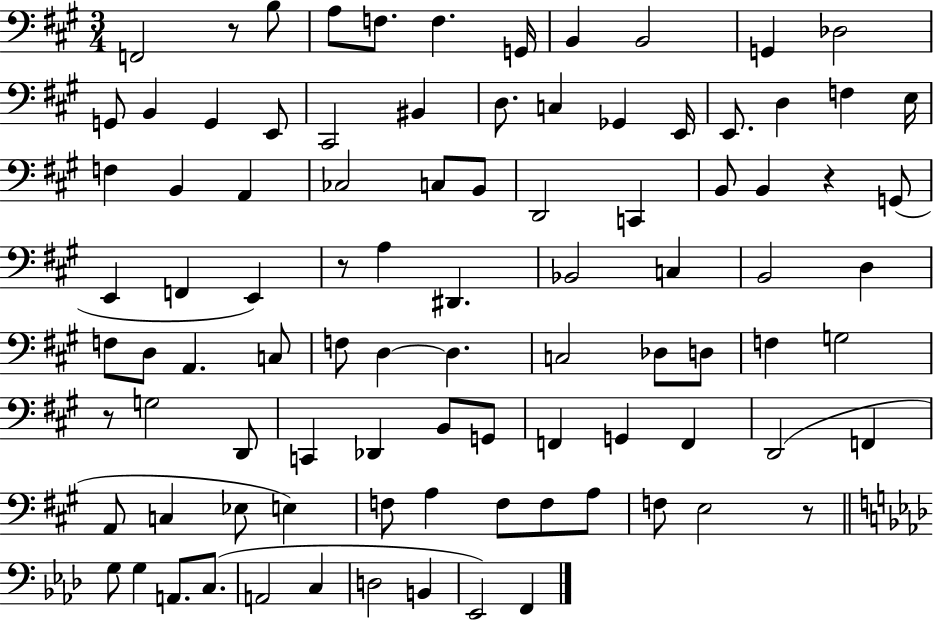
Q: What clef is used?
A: bass